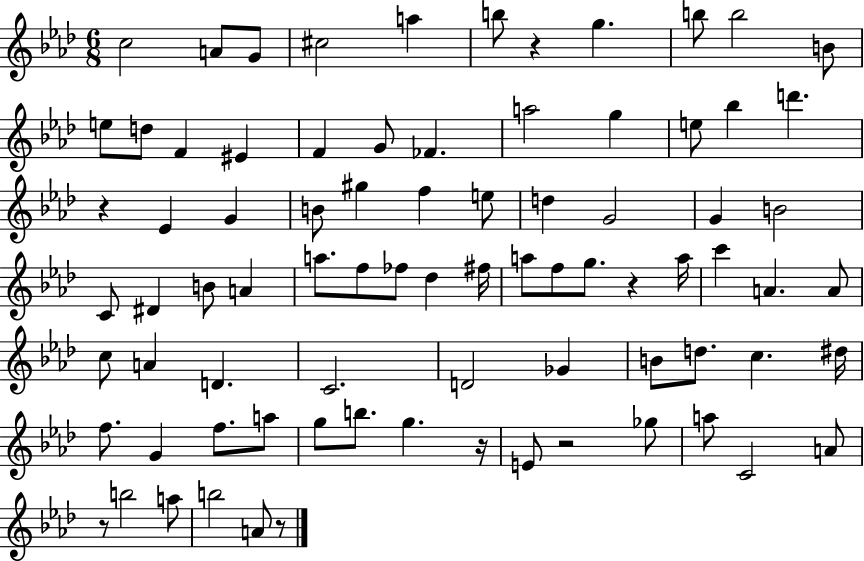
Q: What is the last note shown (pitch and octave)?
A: A4